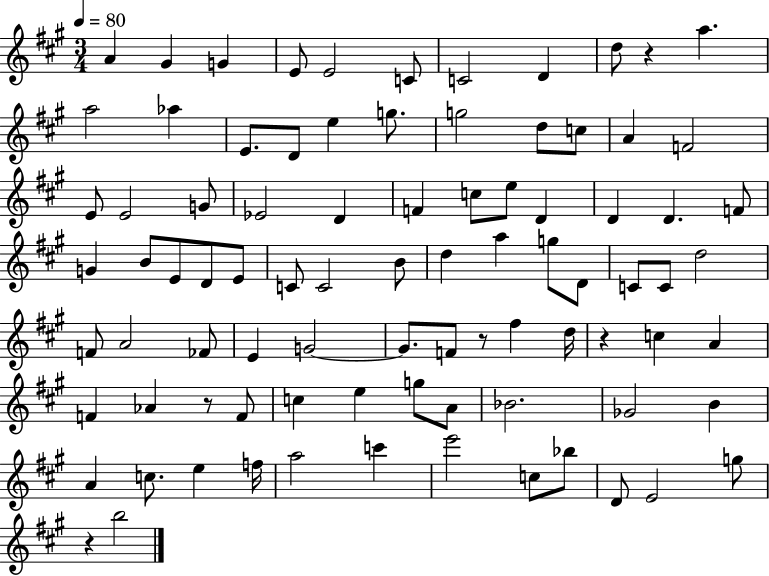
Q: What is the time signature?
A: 3/4